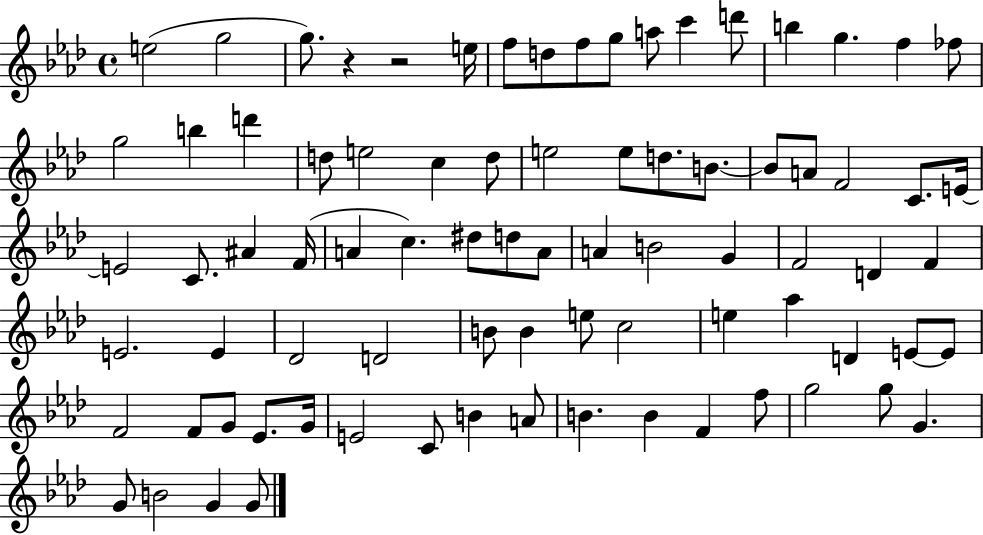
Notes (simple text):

E5/h G5/h G5/e. R/q R/h E5/s F5/e D5/e F5/e G5/e A5/e C6/q D6/e B5/q G5/q. F5/q Fb5/e G5/h B5/q D6/q D5/e E5/h C5/q D5/e E5/h E5/e D5/e. B4/e. B4/e A4/e F4/h C4/e. E4/s E4/h C4/e. A#4/q F4/s A4/q C5/q. D#5/e D5/e A4/e A4/q B4/h G4/q F4/h D4/q F4/q E4/h. E4/q Db4/h D4/h B4/e B4/q E5/e C5/h E5/q Ab5/q D4/q E4/e E4/e F4/h F4/e G4/e Eb4/e. G4/s E4/h C4/e B4/q A4/e B4/q. B4/q F4/q F5/e G5/h G5/e G4/q. G4/e B4/h G4/q G4/e